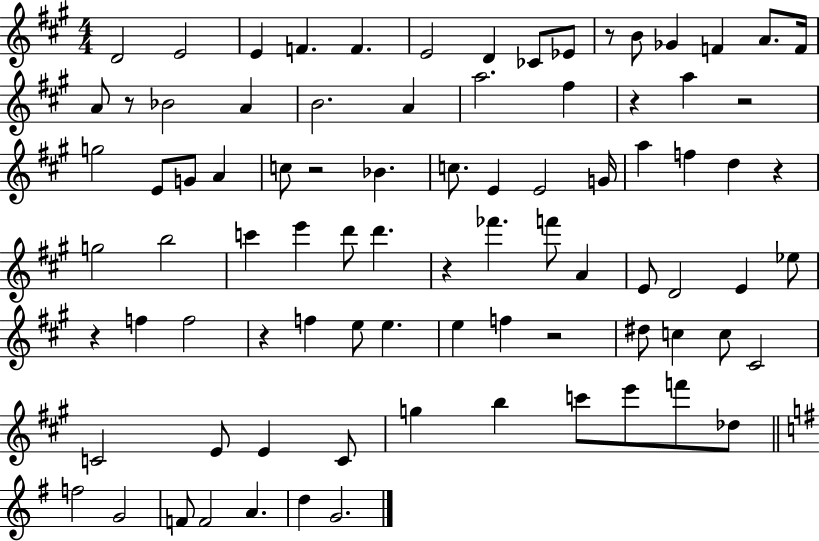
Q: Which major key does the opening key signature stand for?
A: A major